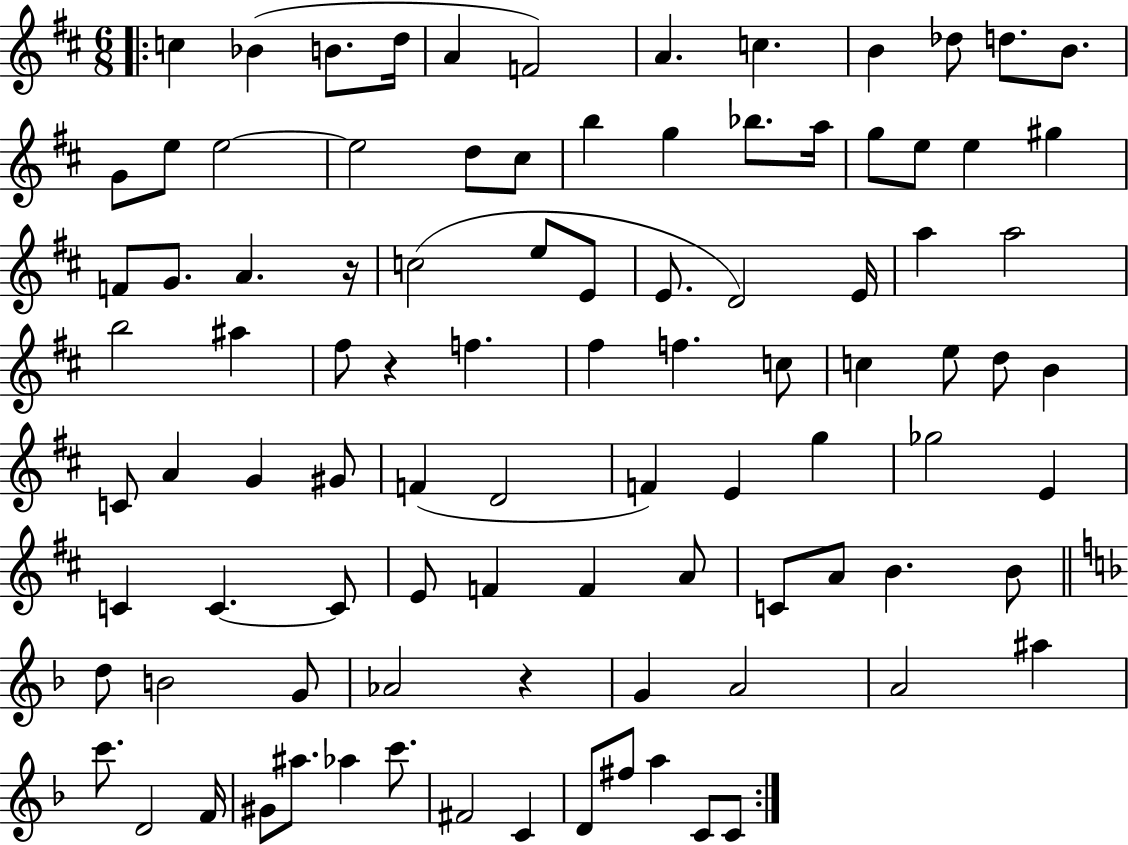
C5/q Bb4/q B4/e. D5/s A4/q F4/h A4/q. C5/q. B4/q Db5/e D5/e. B4/e. G4/e E5/e E5/h E5/h D5/e C#5/e B5/q G5/q Bb5/e. A5/s G5/e E5/e E5/q G#5/q F4/e G4/e. A4/q. R/s C5/h E5/e E4/e E4/e. D4/h E4/s A5/q A5/h B5/h A#5/q F#5/e R/q F5/q. F#5/q F5/q. C5/e C5/q E5/e D5/e B4/q C4/e A4/q G4/q G#4/e F4/q D4/h F4/q E4/q G5/q Gb5/h E4/q C4/q C4/q. C4/e E4/e F4/q F4/q A4/e C4/e A4/e B4/q. B4/e D5/e B4/h G4/e Ab4/h R/q G4/q A4/h A4/h A#5/q C6/e. D4/h F4/s G#4/e A#5/e. Ab5/q C6/e. F#4/h C4/q D4/e F#5/e A5/q C4/e C4/e